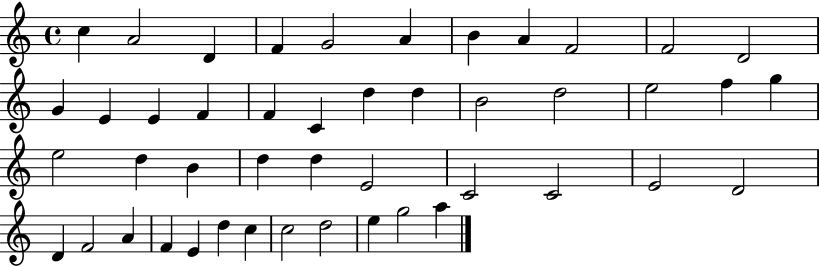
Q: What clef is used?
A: treble